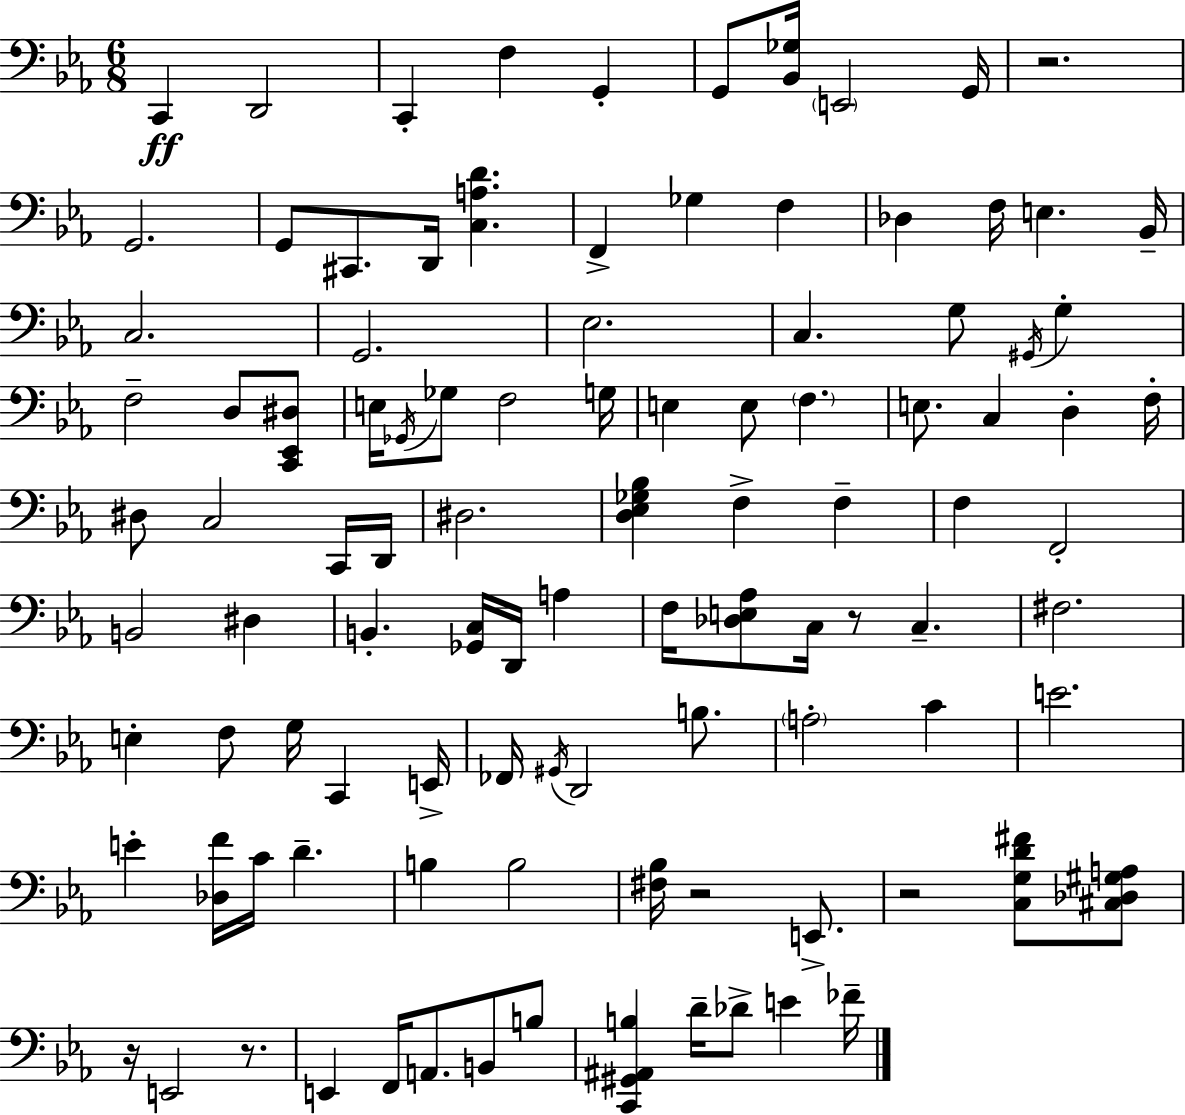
C2/q D2/h C2/q F3/q G2/q G2/e [Bb2,Gb3]/s E2/h G2/s R/h. G2/h. G2/e C#2/e. D2/s [C3,A3,D4]/q. F2/q Gb3/q F3/q Db3/q F3/s E3/q. Bb2/s C3/h. G2/h. Eb3/h. C3/q. G3/e {G#2/s} G3/q F3/h D3/e [C2,Eb2,D#3]/e E3/s {Gb2/s} Gb3/e F3/h G3/s E3/q E3/e F3/q. E3/e. C3/q D3/q F3/s D#3/e C3/h C2/s D2/s D#3/h. [D3,Eb3,Gb3,Bb3]/q F3/q F3/q F3/q F2/h B2/h D#3/q B2/q. [Gb2,C3]/s D2/s A3/q F3/s [Db3,E3,Ab3]/e C3/s R/e C3/q. F#3/h. E3/q F3/e G3/s C2/q E2/s Fb2/s {G#2/s} D2/h B3/e. A3/h C4/q E4/h. E4/q [Db3,F4]/s C4/s D4/q. B3/q B3/h [F#3,Bb3]/s R/h E2/e. R/h [C3,G3,D4,F#4]/e [C#3,Db3,G#3,A3]/e R/s E2/h R/e. E2/q F2/s A2/e. B2/e B3/e [C2,G#2,A#2,B3]/q D4/s Db4/e E4/q Fb4/s